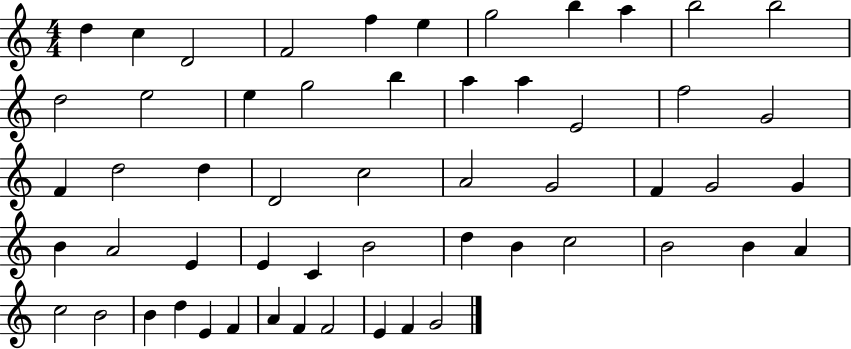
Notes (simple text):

D5/q C5/q D4/h F4/h F5/q E5/q G5/h B5/q A5/q B5/h B5/h D5/h E5/h E5/q G5/h B5/q A5/q A5/q E4/h F5/h G4/h F4/q D5/h D5/q D4/h C5/h A4/h G4/h F4/q G4/h G4/q B4/q A4/h E4/q E4/q C4/q B4/h D5/q B4/q C5/h B4/h B4/q A4/q C5/h B4/h B4/q D5/q E4/q F4/q A4/q F4/q F4/h E4/q F4/q G4/h